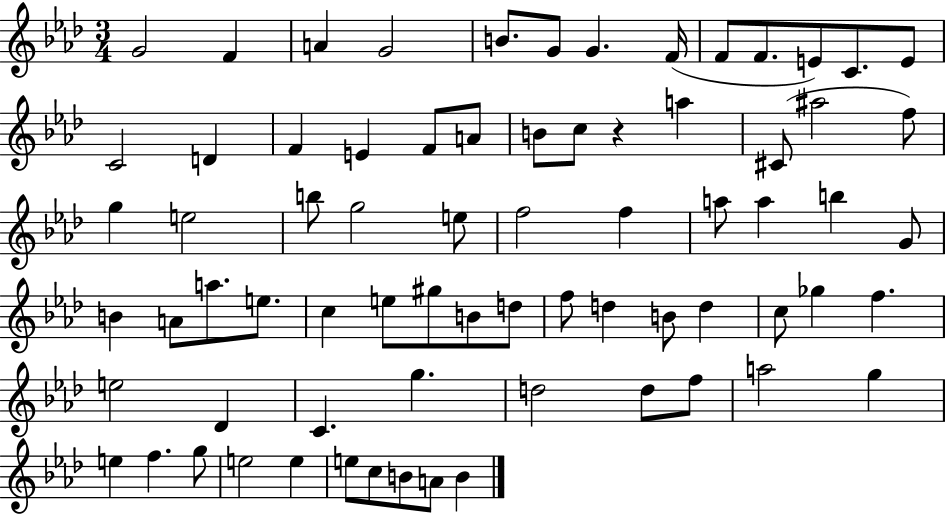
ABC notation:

X:1
T:
M:3/4
L:1/8
K:Ab
G4 F2 | =A2 G4 | =B3/2 G G3 (F/2 | F F3/2 =E) C3/2 =E |
C4 =D2 | F2 =E2 F =A | =B c z2 =a2 | (^C ^a4 f) |
g2 =e4 | =b g4 =e | f4 f2 | =a =a2 =b2 G |
=B2 =A =a3/2 =e3/2 | c2 =e ^g =B =d | f =d2 =B =d2 | c _g2 f3 |
=e4 D2 | C3 g3 | =d4 =d f | =a4 g2 |
=e2 f3 g | =e4 =e2 | =e c =B =A =B2 |]